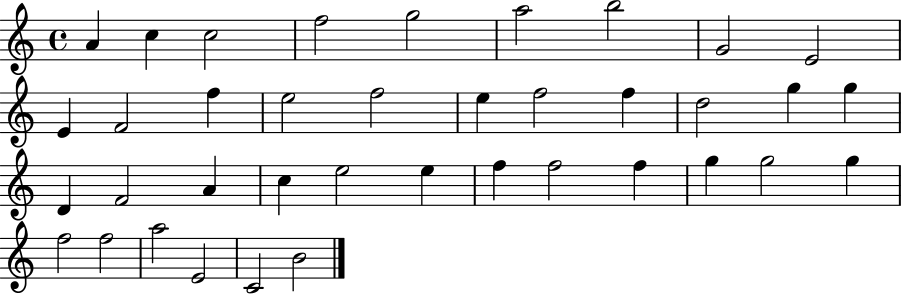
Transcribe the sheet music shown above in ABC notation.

X:1
T:
M:C
L:1/8
K:C
A2 c2 c4 | f4 g4 | a4 b4 | G4 E4 |
E2 F4 f2 | e4 f4 | e2 f4 f2 | d4 g2 g2 |
D2 F4 A2 | c2 e4 e2 | f2 f4 f2 | g2 g4 g2 |
f4 f4 | a4 E4 | C4 B4 |]